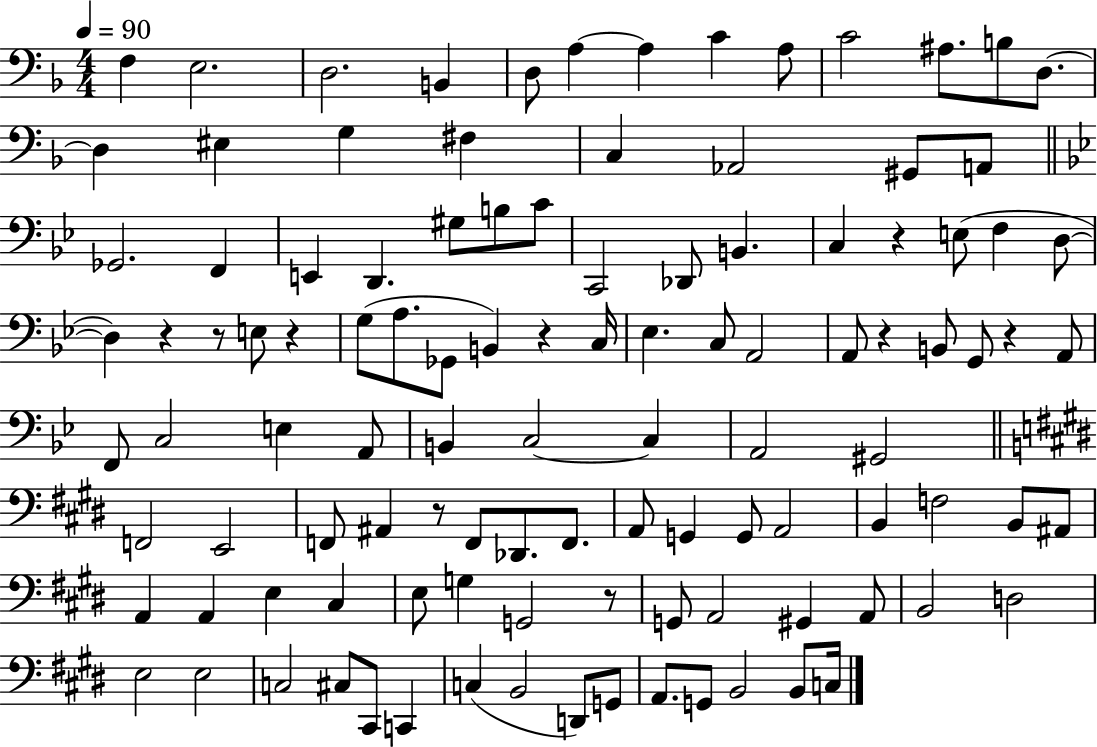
F3/q E3/h. D3/h. B2/q D3/e A3/q A3/q C4/q A3/e C4/h A#3/e. B3/e D3/e. D3/q E#3/q G3/q F#3/q C3/q Ab2/h G#2/e A2/e Gb2/h. F2/q E2/q D2/q. G#3/e B3/e C4/e C2/h Db2/e B2/q. C3/q R/q E3/e F3/q D3/e D3/q R/q R/e E3/e R/q G3/e A3/e. Gb2/e B2/q R/q C3/s Eb3/q. C3/e A2/h A2/e R/q B2/e G2/e R/q A2/e F2/e C3/h E3/q A2/e B2/q C3/h C3/q A2/h G#2/h F2/h E2/h F2/e A#2/q R/e F2/e Db2/e. F2/e. A2/e G2/q G2/e A2/h B2/q F3/h B2/e A#2/e A2/q A2/q E3/q C#3/q E3/e G3/q G2/h R/e G2/e A2/h G#2/q A2/e B2/h D3/h E3/h E3/h C3/h C#3/e C#2/e C2/q C3/q B2/h D2/e G2/e A2/e. G2/e B2/h B2/e C3/s